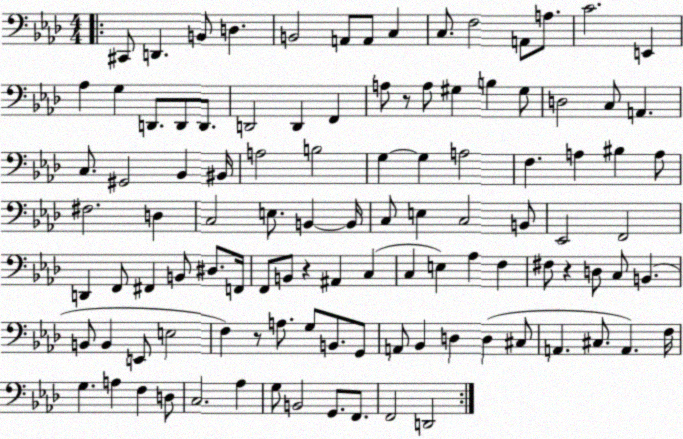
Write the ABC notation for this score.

X:1
T:
M:4/4
L:1/8
K:Ab clef=bass
|: ^C,, =D,,3 =B,, =D,3 | =B,,4 =A,, =A,, C,2 | C,3/2 F,4 =A,, =A,3/2 | C6 =E,,2 |
A,2 G,2 =D,,3/2 =D,, =D,,3/2 | =D,,4 =D,,2 F,,2 | =A, z =A, ^G,2 =B,2 ^G, | =D,4 C, =A,,3 |
C,3/2 ^G,,4 B,,2 ^B,,/2 | =A,4 =B,4 | G,2- G,2 =A,4 | F,3 =A,2 ^B,2 =A, |
^F,6 =D,2 | C,4 =E,3/2 =B,,2- =B,,/2 | C, =E,2 C,4 =B,, | E,,4 F,,4 |
=D,,2 F,, ^F,,2 =B,, ^D,3/2 =F,,/2 | F,, =B,, z2 ^A,,2 (C,2 | C,2 =E,2) A,2 F,2 | ^F, z2 =D, C, (=B,,3 |
=B,, =B,,2 =E,, =E,4 | F,2) z =A,3/2 G, =B,,3/2 G,, | =A,, B,,2 =D,2 (=D,2 ^C, | =A,,3 ^C,3/2 =A,,3) F,/2 |
G,3 =A,2 F,2 =D, | C,6 A,2 | G, =B,,4 G,,3/2 F,,3/2 | F,,4 =D,,4 :|